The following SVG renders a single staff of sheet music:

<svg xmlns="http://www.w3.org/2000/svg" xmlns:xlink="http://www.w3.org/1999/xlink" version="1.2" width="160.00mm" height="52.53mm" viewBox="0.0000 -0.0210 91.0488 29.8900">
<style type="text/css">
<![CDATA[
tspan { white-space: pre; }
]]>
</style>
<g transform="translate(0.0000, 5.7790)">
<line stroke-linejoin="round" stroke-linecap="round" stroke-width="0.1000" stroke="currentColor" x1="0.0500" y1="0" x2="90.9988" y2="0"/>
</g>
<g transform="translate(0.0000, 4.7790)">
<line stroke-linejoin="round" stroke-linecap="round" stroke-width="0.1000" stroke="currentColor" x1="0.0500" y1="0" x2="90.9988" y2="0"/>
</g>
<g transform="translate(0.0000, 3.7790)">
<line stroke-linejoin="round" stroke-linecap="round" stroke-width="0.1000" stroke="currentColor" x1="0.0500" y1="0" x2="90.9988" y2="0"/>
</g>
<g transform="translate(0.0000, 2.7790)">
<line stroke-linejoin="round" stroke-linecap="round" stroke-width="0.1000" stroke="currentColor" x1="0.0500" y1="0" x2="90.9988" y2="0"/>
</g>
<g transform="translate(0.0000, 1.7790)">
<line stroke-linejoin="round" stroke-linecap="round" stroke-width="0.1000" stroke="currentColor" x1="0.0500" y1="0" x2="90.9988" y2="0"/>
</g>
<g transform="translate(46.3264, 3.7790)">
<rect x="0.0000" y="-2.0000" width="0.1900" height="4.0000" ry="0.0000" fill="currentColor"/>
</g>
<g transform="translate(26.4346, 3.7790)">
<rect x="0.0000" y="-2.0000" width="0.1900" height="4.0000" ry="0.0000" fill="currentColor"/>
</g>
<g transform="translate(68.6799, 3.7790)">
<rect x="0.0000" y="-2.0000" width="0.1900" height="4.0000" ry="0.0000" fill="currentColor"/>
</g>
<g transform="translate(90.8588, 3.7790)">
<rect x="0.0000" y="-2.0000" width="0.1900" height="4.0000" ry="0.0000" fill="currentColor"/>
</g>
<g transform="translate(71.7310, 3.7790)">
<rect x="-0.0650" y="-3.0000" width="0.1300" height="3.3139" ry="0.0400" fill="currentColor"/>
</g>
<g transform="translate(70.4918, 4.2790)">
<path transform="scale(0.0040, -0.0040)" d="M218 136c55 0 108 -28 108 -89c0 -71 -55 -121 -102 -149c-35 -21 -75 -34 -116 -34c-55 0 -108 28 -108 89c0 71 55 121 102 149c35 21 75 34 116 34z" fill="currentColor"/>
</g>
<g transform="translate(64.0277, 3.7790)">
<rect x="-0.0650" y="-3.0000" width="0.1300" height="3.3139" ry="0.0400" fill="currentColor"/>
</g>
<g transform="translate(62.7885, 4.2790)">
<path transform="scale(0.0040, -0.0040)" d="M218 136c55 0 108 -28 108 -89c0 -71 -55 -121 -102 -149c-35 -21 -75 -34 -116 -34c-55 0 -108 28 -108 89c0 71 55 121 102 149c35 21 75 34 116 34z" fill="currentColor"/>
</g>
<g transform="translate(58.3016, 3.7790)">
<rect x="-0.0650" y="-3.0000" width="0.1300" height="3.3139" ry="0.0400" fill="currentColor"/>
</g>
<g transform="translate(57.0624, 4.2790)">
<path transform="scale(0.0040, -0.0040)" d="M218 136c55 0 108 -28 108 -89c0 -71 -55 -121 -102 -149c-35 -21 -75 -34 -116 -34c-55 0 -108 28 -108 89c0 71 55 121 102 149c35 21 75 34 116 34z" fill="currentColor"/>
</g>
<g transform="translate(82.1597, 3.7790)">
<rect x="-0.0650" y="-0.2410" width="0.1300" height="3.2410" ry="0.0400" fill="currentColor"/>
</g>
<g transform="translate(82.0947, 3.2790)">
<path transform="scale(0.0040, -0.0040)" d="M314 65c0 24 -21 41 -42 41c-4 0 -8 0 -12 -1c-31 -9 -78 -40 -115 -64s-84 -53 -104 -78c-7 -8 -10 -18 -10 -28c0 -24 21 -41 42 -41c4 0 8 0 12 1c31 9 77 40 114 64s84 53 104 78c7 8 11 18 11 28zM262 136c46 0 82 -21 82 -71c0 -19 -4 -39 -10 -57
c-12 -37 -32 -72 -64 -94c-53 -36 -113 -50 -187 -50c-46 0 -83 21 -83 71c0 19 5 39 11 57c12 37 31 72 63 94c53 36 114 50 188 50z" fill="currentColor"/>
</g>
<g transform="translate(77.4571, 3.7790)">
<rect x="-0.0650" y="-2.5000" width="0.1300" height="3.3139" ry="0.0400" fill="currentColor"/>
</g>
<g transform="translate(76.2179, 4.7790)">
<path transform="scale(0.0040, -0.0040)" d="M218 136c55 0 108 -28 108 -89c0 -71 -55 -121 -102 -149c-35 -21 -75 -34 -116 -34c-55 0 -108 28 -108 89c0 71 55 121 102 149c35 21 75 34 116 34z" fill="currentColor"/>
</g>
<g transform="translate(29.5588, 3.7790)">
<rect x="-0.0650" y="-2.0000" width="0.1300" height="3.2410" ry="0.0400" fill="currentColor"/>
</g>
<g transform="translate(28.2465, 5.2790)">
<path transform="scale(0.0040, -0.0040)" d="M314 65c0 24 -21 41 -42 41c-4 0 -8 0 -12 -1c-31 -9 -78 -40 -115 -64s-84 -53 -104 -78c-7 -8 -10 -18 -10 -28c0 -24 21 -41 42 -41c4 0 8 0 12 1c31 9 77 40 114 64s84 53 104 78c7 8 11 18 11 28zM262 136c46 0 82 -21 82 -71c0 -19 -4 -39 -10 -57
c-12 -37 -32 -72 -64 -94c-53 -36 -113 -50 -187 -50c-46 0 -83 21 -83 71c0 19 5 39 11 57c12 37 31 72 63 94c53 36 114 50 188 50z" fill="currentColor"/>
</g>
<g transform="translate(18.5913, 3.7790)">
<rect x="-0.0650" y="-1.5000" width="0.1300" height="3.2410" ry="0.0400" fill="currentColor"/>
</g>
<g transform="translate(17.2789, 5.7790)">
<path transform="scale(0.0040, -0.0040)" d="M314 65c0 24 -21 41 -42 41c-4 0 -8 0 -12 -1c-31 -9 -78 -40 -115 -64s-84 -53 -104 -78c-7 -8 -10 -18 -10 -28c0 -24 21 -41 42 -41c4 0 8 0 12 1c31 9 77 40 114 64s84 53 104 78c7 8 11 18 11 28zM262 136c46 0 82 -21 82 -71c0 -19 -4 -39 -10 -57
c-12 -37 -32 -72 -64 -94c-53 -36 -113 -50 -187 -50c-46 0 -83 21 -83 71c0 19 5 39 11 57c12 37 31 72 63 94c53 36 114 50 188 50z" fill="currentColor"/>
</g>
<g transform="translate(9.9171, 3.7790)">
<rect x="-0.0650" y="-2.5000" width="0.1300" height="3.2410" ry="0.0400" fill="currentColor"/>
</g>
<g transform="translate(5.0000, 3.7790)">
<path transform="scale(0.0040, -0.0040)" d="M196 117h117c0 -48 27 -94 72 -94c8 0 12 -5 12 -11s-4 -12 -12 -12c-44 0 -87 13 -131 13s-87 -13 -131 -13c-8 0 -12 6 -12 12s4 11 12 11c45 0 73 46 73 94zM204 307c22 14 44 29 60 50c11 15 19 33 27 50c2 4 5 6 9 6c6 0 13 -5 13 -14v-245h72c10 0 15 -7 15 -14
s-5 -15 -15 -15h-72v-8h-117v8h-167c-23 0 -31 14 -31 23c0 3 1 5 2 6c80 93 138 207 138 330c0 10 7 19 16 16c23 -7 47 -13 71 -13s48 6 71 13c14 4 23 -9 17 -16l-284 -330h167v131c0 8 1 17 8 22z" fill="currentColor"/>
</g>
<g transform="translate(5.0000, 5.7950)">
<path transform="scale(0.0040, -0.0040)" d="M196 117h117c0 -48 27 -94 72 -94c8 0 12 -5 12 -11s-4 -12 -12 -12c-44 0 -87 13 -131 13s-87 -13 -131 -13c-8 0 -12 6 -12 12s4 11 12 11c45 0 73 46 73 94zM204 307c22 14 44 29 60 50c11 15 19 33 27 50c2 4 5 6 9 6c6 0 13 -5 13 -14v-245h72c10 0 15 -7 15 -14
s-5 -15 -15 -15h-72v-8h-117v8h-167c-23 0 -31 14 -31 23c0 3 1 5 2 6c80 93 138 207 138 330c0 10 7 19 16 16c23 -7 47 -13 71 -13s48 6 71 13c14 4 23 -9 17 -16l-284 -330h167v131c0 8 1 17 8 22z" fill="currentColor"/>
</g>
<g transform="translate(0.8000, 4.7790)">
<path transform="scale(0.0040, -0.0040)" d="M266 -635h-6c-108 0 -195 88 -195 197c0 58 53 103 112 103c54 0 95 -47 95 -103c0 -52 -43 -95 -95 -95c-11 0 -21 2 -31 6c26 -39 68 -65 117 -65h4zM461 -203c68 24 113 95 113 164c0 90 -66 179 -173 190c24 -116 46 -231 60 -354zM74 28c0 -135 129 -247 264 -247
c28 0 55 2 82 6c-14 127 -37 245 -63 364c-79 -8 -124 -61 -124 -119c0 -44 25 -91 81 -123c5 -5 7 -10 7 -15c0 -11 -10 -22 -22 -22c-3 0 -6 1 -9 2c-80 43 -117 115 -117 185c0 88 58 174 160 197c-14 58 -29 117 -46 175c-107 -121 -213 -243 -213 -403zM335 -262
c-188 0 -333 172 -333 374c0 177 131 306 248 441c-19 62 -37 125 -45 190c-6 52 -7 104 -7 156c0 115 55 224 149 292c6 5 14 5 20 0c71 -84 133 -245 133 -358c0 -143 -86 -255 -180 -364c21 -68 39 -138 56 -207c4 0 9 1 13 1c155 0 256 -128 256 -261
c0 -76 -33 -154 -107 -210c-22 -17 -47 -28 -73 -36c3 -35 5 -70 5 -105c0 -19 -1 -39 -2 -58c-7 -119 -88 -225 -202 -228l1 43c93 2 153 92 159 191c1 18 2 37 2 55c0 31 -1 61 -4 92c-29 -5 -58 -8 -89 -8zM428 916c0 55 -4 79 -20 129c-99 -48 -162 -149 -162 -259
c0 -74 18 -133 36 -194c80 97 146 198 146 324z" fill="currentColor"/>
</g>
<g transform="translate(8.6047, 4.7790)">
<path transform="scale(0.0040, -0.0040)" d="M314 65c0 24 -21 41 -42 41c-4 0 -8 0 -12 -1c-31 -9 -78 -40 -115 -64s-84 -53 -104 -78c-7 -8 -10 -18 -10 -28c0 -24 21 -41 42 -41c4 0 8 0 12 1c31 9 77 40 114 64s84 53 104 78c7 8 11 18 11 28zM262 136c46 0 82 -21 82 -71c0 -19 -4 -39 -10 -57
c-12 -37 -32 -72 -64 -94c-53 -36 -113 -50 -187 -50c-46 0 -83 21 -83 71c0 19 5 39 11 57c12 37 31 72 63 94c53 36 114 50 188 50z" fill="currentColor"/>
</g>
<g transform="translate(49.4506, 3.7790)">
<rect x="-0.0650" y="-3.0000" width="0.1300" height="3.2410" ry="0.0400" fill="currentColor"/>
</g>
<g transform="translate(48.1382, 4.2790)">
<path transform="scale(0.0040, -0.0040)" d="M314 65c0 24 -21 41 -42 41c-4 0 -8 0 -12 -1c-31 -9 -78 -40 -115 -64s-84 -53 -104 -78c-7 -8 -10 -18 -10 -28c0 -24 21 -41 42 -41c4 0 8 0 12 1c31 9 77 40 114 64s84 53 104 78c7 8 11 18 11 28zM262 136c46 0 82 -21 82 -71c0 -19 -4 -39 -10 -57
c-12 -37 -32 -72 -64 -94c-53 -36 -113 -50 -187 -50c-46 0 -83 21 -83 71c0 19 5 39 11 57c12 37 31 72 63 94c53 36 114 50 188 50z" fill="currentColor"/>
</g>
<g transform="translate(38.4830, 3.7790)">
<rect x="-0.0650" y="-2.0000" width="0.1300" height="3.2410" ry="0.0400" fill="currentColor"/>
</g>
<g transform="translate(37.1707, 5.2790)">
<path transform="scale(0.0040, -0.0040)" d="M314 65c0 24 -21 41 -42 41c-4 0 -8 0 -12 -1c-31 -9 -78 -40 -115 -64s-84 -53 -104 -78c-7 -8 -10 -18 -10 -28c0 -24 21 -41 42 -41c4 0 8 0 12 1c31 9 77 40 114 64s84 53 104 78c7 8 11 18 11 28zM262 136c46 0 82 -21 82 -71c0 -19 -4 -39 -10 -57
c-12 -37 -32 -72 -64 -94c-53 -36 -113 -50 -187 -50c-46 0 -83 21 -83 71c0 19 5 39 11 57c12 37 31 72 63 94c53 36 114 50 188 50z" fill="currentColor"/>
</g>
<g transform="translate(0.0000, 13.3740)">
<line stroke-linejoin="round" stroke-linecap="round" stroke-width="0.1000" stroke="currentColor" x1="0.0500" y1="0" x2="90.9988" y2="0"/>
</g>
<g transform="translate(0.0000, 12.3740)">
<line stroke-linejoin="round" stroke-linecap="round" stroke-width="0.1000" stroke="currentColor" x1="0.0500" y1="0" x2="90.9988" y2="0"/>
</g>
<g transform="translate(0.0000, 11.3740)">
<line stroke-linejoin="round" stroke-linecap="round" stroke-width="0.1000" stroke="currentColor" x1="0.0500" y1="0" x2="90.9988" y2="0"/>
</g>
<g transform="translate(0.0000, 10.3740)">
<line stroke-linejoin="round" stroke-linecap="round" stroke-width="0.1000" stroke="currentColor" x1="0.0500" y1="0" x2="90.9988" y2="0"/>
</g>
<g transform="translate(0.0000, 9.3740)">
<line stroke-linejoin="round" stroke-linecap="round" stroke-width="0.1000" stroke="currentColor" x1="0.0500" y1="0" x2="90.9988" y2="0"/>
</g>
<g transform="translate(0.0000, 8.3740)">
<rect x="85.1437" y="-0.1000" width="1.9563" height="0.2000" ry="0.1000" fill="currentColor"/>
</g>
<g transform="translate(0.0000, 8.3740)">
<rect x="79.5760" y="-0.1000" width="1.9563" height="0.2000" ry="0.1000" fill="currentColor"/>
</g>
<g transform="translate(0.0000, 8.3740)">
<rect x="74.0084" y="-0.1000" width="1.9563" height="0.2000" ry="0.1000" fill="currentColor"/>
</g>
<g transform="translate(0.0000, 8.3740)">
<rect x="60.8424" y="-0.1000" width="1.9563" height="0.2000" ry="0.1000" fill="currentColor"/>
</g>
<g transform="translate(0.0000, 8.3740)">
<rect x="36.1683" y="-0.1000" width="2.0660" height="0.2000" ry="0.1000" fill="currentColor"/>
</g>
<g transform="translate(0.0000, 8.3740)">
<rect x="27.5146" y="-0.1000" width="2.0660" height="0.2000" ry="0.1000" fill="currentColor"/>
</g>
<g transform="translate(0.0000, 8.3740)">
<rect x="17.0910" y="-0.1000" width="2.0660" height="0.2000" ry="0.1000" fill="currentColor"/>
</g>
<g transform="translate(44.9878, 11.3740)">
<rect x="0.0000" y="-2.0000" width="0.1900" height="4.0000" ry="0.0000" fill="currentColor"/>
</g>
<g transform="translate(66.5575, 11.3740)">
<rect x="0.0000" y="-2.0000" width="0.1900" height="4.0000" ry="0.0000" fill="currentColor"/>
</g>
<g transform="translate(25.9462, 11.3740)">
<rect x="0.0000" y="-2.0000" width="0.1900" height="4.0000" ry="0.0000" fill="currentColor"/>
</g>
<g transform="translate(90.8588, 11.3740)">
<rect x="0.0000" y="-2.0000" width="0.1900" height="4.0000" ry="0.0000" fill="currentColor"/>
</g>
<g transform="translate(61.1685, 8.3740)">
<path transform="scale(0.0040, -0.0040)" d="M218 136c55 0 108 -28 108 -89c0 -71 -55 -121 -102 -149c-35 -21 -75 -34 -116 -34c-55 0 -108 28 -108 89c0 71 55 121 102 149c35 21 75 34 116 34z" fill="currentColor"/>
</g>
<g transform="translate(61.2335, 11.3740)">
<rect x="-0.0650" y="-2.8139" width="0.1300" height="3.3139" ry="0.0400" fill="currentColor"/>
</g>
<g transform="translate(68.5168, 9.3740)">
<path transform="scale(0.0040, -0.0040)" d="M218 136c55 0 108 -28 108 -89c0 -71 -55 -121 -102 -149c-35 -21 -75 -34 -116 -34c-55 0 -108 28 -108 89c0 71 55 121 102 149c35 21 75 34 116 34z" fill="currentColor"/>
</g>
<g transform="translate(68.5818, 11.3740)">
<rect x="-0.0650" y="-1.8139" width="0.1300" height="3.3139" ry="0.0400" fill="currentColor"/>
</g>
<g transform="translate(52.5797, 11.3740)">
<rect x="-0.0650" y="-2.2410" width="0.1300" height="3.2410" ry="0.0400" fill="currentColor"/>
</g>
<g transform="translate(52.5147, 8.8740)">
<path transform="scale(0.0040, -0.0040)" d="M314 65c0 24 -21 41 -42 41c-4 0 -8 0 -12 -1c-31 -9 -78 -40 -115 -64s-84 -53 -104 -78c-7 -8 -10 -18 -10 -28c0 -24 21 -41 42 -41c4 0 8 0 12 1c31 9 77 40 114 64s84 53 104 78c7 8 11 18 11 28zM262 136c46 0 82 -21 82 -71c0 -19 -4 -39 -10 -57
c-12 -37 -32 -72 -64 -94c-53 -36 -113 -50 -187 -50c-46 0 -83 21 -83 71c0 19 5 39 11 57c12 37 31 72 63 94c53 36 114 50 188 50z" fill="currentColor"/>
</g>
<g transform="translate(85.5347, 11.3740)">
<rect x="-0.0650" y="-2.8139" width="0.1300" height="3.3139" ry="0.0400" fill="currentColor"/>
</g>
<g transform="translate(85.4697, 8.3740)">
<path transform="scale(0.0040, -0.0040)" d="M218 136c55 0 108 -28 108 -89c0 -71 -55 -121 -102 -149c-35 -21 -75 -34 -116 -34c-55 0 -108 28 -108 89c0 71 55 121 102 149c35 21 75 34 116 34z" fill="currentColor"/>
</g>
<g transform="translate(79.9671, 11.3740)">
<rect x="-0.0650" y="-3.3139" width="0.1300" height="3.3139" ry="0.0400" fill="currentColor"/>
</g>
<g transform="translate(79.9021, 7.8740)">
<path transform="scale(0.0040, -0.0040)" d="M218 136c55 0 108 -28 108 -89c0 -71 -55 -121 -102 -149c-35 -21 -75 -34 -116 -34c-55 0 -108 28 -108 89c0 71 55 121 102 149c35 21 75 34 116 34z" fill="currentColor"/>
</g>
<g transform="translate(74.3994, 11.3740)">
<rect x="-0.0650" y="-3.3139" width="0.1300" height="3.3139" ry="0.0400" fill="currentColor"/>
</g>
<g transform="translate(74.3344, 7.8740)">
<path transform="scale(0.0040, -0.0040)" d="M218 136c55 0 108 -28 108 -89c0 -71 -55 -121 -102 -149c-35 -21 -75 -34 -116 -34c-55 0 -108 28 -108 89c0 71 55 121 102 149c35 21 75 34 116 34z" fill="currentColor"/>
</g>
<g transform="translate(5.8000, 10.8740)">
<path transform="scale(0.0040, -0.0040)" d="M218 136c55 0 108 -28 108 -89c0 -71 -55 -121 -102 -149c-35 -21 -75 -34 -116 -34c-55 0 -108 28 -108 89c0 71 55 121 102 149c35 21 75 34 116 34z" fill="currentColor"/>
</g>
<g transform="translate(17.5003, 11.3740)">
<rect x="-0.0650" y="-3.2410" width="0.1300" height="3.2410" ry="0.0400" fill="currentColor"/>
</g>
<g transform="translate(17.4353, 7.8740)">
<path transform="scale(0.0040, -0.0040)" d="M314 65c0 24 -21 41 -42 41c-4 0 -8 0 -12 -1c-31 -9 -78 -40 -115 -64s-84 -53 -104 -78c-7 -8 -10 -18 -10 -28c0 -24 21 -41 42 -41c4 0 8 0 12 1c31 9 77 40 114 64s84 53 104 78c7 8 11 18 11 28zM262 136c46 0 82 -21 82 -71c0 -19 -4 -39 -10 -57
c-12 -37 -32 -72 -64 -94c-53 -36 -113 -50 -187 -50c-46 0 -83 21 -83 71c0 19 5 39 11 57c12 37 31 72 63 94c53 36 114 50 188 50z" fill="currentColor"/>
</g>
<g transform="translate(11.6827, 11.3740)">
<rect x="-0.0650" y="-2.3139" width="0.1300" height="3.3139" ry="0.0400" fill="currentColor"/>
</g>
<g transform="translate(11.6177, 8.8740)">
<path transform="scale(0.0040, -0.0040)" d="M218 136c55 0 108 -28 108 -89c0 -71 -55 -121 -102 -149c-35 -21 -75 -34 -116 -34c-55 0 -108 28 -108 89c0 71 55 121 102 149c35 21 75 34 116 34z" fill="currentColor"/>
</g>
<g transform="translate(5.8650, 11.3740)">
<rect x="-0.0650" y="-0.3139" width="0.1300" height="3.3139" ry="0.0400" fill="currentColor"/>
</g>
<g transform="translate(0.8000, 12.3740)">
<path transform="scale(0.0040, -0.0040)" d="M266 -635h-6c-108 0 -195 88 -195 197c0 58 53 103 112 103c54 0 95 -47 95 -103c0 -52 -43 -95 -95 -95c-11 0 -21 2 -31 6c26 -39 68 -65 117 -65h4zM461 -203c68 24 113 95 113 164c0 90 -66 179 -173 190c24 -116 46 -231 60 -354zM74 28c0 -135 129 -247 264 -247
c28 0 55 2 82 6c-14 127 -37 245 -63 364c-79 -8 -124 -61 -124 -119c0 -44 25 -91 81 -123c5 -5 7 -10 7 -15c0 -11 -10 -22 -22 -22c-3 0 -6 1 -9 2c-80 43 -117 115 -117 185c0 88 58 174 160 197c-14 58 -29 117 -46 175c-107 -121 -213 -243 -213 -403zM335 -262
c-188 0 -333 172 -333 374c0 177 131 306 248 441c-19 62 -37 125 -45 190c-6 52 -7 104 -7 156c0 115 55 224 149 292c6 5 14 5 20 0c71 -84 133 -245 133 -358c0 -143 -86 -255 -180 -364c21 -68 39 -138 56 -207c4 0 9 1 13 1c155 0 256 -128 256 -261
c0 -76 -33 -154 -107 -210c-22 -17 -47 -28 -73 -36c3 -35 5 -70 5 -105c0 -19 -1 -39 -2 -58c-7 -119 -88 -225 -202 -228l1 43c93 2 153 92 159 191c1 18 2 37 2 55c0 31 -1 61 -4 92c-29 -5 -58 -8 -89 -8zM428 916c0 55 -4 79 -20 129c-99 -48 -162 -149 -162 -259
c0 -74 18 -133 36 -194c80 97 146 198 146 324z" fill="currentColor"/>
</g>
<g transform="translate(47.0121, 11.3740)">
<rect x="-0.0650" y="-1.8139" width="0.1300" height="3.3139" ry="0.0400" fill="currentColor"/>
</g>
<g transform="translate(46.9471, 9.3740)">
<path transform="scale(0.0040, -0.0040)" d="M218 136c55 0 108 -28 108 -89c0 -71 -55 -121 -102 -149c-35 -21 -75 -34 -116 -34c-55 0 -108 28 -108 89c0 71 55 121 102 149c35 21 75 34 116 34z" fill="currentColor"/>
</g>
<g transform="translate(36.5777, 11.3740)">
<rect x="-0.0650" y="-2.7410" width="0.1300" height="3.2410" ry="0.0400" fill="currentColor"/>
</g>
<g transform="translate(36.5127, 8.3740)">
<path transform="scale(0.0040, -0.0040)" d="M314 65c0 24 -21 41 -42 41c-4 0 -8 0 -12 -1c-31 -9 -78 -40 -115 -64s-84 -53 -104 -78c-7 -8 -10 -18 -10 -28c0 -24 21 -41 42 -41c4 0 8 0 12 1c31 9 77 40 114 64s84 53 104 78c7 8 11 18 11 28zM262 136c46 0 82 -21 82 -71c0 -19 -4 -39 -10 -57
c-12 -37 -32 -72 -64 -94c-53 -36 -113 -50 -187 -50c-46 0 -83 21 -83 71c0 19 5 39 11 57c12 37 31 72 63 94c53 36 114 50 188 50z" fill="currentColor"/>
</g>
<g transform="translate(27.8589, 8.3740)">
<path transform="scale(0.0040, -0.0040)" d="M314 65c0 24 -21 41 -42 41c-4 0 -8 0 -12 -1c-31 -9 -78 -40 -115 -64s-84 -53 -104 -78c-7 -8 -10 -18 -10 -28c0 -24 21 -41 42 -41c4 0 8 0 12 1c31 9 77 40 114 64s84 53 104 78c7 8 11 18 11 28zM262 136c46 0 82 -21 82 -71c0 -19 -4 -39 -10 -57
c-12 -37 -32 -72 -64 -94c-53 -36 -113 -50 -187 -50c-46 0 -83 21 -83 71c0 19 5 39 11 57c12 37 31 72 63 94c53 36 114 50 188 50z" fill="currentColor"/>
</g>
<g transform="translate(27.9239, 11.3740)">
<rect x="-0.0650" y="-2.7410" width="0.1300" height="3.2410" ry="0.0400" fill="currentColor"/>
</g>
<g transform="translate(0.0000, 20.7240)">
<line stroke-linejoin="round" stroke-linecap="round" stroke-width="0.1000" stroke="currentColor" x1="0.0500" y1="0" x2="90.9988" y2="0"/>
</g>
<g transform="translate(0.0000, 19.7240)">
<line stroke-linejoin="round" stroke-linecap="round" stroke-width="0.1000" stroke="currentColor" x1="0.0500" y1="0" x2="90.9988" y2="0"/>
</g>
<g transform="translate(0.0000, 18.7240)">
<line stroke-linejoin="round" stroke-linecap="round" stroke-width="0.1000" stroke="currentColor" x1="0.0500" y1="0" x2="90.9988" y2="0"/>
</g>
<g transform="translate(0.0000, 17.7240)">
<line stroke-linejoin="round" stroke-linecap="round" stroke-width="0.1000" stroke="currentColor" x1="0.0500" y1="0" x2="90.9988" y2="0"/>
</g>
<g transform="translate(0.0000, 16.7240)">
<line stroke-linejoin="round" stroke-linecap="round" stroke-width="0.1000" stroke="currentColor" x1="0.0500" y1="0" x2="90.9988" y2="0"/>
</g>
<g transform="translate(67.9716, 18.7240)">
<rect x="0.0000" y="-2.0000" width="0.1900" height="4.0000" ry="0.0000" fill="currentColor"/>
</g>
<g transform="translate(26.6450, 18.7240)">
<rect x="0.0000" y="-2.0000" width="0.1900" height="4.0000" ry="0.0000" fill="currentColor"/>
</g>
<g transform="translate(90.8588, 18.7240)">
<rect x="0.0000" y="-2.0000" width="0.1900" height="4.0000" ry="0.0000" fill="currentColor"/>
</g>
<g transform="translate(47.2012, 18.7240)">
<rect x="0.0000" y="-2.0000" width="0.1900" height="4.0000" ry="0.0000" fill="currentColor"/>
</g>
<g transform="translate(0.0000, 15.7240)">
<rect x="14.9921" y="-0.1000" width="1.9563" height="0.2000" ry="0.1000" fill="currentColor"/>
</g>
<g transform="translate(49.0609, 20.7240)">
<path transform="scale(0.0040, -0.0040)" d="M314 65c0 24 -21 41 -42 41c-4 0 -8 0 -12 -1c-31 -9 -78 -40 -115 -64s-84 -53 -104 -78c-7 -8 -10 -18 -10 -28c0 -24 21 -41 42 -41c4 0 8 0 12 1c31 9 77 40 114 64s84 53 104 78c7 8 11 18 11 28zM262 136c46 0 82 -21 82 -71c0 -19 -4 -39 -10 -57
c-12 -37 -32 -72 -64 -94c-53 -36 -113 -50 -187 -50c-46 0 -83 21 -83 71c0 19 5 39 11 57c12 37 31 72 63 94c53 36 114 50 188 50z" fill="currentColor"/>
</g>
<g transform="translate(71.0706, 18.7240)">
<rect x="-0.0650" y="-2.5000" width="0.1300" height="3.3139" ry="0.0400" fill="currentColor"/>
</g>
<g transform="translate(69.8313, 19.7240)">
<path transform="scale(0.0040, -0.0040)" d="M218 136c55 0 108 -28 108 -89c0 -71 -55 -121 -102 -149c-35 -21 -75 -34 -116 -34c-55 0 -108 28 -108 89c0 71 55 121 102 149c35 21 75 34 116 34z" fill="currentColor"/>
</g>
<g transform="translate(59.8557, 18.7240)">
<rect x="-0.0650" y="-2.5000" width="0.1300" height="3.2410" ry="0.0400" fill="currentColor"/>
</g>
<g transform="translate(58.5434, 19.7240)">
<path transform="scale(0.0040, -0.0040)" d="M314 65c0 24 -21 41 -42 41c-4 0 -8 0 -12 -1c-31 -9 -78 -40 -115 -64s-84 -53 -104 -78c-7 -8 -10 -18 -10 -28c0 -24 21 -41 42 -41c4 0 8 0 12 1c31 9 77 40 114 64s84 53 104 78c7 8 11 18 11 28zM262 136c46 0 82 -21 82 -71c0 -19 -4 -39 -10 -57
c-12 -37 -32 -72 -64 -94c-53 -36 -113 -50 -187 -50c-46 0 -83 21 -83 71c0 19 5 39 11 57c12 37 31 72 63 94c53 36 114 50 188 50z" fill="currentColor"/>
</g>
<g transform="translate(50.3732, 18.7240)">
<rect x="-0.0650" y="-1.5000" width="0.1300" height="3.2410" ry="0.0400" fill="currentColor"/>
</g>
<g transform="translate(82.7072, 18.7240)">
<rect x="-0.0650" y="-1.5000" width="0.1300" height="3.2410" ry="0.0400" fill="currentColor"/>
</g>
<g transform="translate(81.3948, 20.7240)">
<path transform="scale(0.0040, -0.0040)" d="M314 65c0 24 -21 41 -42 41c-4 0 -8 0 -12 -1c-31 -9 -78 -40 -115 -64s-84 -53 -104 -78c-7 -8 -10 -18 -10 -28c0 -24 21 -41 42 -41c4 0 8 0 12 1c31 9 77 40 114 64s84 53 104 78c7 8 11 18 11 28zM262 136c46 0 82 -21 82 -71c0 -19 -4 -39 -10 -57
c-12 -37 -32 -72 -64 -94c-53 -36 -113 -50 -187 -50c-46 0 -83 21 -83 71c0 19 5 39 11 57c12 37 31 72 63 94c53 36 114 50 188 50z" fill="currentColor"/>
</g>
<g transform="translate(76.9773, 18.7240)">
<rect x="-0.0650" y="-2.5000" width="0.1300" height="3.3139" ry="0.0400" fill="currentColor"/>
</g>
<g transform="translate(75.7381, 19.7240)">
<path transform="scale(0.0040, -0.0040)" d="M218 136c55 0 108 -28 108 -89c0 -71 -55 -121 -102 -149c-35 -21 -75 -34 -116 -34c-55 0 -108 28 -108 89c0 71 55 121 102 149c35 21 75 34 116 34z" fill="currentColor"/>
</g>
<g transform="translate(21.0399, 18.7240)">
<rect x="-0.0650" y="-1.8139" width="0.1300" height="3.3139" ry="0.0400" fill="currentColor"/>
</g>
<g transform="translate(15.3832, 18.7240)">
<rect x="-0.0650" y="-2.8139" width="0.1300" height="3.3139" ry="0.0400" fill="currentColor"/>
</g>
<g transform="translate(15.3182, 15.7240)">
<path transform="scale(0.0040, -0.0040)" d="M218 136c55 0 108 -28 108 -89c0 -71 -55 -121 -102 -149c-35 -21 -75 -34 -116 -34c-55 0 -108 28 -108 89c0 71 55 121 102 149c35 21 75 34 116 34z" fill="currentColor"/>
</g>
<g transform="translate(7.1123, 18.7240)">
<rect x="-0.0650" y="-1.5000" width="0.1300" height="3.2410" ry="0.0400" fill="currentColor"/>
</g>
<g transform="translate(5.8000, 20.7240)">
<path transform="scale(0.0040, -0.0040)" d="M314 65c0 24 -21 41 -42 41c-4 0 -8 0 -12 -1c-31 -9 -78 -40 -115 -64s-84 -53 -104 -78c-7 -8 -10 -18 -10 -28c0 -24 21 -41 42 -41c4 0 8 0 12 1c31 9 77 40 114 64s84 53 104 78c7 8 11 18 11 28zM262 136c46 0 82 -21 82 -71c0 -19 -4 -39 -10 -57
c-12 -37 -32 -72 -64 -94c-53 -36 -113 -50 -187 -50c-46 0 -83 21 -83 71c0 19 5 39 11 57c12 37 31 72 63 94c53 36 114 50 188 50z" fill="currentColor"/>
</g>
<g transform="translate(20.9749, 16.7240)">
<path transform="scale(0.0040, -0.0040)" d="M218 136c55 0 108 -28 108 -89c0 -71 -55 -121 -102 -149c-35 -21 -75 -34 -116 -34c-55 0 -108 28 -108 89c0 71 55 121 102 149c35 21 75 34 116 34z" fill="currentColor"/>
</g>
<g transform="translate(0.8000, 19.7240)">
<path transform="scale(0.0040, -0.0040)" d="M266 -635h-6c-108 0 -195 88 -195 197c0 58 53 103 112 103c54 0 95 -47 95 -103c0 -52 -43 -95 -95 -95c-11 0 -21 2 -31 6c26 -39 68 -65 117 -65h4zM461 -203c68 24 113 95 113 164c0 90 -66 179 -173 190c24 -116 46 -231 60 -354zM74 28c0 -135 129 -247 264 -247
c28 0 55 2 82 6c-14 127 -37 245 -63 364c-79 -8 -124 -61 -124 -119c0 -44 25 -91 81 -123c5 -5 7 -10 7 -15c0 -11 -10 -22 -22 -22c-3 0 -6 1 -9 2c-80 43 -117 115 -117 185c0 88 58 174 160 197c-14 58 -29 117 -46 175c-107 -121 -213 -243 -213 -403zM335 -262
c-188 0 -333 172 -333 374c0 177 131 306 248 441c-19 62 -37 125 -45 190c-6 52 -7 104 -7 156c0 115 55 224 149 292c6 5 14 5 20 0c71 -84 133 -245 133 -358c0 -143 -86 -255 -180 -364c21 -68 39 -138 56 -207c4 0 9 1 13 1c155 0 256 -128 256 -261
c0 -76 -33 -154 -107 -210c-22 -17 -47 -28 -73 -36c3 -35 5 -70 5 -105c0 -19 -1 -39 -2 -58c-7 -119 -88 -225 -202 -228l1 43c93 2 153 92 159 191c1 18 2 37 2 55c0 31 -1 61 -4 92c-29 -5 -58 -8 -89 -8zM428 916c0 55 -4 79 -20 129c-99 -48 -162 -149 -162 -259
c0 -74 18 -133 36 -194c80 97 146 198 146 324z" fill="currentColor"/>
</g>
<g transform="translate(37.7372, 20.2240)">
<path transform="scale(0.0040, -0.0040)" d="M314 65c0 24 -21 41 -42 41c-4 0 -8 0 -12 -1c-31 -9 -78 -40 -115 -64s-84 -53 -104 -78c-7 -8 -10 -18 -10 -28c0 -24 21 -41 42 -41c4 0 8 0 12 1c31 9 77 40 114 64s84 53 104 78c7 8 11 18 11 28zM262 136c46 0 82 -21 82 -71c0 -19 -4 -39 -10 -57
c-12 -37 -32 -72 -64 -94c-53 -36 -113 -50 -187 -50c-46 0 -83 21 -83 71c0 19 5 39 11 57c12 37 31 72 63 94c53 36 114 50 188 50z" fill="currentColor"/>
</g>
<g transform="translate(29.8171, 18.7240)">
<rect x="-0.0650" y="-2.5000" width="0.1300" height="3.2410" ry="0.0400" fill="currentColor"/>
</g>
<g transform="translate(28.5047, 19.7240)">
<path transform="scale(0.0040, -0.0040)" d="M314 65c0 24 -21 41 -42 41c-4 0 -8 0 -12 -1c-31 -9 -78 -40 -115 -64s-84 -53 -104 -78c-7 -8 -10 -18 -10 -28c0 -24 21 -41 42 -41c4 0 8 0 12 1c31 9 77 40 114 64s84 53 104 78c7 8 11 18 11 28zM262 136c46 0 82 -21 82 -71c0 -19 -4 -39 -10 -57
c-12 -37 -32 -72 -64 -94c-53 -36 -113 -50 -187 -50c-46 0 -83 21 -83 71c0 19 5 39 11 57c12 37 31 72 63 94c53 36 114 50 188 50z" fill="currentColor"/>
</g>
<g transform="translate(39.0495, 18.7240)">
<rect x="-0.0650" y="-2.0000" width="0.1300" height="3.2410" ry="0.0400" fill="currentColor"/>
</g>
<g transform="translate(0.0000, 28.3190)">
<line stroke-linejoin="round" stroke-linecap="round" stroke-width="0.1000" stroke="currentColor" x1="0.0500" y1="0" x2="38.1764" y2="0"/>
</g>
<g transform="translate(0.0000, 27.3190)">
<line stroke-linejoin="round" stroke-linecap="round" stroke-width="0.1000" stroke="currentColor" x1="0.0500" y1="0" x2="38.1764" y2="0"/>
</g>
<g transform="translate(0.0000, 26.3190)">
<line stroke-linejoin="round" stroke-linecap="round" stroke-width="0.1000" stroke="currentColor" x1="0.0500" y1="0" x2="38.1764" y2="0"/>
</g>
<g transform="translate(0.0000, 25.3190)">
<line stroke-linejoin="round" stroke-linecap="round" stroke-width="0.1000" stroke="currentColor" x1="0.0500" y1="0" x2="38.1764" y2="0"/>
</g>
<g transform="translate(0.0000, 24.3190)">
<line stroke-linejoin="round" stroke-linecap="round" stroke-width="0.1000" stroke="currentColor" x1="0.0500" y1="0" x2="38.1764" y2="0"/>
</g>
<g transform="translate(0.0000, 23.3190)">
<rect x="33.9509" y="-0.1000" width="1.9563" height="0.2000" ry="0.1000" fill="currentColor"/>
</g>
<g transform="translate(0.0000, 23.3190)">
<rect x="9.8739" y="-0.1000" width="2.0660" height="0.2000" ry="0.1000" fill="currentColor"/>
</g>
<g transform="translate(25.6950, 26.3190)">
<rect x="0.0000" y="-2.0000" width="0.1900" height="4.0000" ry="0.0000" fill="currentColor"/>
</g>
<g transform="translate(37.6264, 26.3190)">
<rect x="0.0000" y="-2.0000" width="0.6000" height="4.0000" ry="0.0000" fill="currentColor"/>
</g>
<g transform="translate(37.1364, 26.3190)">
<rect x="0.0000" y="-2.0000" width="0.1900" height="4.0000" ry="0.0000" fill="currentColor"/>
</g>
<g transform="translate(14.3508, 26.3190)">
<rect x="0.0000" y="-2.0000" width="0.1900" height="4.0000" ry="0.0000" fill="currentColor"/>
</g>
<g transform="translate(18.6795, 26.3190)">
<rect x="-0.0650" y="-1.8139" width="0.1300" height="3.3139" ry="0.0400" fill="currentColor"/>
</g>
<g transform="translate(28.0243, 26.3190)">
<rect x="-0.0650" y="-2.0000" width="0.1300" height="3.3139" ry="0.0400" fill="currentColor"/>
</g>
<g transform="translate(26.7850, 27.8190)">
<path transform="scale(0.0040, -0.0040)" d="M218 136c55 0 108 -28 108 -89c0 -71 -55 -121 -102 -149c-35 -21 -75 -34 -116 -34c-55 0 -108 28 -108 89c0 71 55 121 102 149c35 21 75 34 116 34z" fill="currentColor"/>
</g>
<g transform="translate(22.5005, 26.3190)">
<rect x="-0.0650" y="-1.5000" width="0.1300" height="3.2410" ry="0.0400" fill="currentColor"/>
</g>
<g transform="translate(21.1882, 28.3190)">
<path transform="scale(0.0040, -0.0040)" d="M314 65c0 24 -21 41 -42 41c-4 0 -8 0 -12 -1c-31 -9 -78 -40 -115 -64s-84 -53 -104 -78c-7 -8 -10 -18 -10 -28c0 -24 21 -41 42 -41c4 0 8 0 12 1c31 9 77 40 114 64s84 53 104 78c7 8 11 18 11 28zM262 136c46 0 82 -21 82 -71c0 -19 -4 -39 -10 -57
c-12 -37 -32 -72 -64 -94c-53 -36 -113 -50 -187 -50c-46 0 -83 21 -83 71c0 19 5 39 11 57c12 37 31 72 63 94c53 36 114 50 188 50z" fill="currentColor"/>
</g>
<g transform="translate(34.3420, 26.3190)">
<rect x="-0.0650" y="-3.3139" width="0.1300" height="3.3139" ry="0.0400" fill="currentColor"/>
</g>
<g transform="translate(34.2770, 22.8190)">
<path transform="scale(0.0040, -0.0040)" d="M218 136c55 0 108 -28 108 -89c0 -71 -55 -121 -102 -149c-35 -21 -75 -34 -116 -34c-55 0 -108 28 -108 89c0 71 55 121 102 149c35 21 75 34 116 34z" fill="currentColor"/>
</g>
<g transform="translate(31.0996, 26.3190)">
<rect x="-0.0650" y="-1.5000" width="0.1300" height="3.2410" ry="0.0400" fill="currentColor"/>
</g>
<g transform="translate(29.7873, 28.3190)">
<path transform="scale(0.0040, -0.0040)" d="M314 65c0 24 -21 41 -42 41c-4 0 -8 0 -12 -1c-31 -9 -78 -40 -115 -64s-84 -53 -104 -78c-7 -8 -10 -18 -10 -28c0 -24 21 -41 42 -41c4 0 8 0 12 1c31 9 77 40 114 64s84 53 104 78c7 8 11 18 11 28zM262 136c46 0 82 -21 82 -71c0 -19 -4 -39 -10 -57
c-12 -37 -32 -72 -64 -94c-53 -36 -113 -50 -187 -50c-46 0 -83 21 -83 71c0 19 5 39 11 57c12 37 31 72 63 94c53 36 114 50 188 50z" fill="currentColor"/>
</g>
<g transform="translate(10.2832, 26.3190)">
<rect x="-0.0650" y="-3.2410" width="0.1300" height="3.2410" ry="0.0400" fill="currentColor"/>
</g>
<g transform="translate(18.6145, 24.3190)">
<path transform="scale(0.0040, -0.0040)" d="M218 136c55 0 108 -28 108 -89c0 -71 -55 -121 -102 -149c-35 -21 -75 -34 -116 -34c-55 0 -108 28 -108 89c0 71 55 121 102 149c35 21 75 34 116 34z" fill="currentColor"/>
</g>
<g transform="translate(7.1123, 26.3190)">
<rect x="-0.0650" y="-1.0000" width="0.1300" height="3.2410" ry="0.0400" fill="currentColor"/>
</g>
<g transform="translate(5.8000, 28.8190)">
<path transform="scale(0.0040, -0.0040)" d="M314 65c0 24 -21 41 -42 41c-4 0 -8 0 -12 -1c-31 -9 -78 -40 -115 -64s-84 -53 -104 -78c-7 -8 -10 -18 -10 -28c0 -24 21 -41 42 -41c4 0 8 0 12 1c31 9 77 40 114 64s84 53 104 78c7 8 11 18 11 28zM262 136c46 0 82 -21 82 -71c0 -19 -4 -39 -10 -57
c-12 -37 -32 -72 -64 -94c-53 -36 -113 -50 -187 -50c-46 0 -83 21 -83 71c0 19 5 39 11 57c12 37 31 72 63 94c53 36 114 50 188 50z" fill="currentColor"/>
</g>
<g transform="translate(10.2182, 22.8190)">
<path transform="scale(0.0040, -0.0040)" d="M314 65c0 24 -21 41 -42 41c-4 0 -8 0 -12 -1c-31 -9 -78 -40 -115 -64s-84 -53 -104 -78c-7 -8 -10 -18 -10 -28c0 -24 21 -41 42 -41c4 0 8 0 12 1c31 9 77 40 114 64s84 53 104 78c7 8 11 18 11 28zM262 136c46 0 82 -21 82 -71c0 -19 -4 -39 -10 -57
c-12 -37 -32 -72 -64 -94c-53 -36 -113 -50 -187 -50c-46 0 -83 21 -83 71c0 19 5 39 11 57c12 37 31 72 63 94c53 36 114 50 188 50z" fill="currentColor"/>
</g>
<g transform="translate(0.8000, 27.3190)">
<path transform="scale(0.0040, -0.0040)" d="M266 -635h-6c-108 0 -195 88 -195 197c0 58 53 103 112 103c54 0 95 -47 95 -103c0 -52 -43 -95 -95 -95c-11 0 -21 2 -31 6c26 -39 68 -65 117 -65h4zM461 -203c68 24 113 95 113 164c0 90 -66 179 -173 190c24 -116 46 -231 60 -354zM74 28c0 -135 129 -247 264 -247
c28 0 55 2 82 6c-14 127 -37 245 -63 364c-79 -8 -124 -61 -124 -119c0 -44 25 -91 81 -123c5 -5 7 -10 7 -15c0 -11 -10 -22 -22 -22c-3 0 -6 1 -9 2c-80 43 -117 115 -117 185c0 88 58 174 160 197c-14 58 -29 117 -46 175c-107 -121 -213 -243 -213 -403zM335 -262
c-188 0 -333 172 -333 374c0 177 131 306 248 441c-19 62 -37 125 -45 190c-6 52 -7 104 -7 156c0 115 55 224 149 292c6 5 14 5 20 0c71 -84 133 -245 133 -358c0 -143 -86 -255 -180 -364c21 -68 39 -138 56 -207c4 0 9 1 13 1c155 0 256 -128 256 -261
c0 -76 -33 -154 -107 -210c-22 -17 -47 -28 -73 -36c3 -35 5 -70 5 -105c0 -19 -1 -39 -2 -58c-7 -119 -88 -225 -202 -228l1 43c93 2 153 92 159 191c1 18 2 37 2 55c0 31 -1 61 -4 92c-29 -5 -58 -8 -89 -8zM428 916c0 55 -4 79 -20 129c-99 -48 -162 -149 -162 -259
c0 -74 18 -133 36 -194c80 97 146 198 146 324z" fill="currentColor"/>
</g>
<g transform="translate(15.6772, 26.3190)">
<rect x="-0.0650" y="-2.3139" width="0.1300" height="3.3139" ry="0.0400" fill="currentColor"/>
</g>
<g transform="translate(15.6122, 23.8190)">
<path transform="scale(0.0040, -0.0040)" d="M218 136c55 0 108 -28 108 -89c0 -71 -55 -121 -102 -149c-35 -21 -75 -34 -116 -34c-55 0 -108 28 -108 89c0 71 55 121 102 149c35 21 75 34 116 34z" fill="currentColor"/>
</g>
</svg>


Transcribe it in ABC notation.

X:1
T:
M:4/4
L:1/8
K:C
G4 E4 | F4 F4 | A4 A2 A2 | A2 G2 c4 |
c2 g2 b4 | a4 a4 | f2 g4 a2 | f2 b2 b2 a2 |
E4 a2 f2 | G4 F4 | E4 G4 | G2 G2 E4 |
D4 b4 | g2 f2 E4 | F2 E4 b2 |]